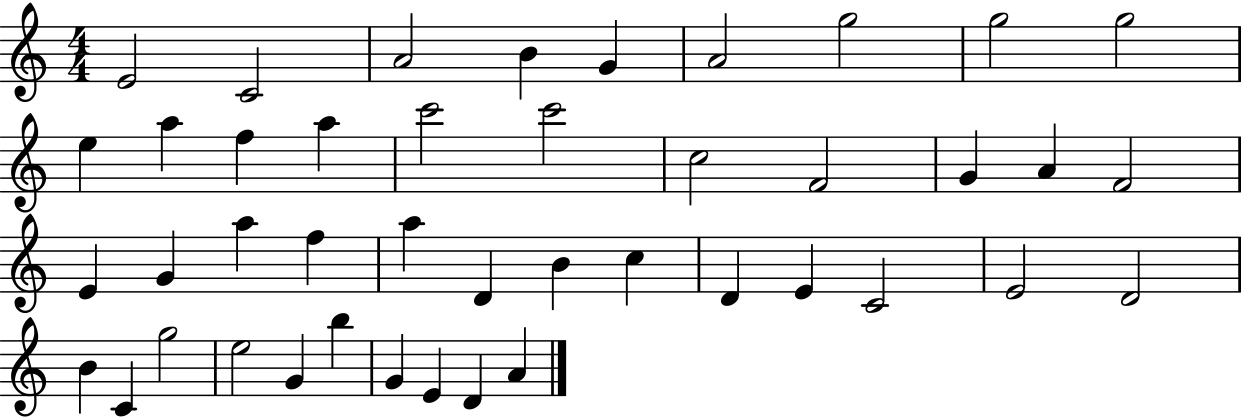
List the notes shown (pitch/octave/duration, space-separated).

E4/h C4/h A4/h B4/q G4/q A4/h G5/h G5/h G5/h E5/q A5/q F5/q A5/q C6/h C6/h C5/h F4/h G4/q A4/q F4/h E4/q G4/q A5/q F5/q A5/q D4/q B4/q C5/q D4/q E4/q C4/h E4/h D4/h B4/q C4/q G5/h E5/h G4/q B5/q G4/q E4/q D4/q A4/q